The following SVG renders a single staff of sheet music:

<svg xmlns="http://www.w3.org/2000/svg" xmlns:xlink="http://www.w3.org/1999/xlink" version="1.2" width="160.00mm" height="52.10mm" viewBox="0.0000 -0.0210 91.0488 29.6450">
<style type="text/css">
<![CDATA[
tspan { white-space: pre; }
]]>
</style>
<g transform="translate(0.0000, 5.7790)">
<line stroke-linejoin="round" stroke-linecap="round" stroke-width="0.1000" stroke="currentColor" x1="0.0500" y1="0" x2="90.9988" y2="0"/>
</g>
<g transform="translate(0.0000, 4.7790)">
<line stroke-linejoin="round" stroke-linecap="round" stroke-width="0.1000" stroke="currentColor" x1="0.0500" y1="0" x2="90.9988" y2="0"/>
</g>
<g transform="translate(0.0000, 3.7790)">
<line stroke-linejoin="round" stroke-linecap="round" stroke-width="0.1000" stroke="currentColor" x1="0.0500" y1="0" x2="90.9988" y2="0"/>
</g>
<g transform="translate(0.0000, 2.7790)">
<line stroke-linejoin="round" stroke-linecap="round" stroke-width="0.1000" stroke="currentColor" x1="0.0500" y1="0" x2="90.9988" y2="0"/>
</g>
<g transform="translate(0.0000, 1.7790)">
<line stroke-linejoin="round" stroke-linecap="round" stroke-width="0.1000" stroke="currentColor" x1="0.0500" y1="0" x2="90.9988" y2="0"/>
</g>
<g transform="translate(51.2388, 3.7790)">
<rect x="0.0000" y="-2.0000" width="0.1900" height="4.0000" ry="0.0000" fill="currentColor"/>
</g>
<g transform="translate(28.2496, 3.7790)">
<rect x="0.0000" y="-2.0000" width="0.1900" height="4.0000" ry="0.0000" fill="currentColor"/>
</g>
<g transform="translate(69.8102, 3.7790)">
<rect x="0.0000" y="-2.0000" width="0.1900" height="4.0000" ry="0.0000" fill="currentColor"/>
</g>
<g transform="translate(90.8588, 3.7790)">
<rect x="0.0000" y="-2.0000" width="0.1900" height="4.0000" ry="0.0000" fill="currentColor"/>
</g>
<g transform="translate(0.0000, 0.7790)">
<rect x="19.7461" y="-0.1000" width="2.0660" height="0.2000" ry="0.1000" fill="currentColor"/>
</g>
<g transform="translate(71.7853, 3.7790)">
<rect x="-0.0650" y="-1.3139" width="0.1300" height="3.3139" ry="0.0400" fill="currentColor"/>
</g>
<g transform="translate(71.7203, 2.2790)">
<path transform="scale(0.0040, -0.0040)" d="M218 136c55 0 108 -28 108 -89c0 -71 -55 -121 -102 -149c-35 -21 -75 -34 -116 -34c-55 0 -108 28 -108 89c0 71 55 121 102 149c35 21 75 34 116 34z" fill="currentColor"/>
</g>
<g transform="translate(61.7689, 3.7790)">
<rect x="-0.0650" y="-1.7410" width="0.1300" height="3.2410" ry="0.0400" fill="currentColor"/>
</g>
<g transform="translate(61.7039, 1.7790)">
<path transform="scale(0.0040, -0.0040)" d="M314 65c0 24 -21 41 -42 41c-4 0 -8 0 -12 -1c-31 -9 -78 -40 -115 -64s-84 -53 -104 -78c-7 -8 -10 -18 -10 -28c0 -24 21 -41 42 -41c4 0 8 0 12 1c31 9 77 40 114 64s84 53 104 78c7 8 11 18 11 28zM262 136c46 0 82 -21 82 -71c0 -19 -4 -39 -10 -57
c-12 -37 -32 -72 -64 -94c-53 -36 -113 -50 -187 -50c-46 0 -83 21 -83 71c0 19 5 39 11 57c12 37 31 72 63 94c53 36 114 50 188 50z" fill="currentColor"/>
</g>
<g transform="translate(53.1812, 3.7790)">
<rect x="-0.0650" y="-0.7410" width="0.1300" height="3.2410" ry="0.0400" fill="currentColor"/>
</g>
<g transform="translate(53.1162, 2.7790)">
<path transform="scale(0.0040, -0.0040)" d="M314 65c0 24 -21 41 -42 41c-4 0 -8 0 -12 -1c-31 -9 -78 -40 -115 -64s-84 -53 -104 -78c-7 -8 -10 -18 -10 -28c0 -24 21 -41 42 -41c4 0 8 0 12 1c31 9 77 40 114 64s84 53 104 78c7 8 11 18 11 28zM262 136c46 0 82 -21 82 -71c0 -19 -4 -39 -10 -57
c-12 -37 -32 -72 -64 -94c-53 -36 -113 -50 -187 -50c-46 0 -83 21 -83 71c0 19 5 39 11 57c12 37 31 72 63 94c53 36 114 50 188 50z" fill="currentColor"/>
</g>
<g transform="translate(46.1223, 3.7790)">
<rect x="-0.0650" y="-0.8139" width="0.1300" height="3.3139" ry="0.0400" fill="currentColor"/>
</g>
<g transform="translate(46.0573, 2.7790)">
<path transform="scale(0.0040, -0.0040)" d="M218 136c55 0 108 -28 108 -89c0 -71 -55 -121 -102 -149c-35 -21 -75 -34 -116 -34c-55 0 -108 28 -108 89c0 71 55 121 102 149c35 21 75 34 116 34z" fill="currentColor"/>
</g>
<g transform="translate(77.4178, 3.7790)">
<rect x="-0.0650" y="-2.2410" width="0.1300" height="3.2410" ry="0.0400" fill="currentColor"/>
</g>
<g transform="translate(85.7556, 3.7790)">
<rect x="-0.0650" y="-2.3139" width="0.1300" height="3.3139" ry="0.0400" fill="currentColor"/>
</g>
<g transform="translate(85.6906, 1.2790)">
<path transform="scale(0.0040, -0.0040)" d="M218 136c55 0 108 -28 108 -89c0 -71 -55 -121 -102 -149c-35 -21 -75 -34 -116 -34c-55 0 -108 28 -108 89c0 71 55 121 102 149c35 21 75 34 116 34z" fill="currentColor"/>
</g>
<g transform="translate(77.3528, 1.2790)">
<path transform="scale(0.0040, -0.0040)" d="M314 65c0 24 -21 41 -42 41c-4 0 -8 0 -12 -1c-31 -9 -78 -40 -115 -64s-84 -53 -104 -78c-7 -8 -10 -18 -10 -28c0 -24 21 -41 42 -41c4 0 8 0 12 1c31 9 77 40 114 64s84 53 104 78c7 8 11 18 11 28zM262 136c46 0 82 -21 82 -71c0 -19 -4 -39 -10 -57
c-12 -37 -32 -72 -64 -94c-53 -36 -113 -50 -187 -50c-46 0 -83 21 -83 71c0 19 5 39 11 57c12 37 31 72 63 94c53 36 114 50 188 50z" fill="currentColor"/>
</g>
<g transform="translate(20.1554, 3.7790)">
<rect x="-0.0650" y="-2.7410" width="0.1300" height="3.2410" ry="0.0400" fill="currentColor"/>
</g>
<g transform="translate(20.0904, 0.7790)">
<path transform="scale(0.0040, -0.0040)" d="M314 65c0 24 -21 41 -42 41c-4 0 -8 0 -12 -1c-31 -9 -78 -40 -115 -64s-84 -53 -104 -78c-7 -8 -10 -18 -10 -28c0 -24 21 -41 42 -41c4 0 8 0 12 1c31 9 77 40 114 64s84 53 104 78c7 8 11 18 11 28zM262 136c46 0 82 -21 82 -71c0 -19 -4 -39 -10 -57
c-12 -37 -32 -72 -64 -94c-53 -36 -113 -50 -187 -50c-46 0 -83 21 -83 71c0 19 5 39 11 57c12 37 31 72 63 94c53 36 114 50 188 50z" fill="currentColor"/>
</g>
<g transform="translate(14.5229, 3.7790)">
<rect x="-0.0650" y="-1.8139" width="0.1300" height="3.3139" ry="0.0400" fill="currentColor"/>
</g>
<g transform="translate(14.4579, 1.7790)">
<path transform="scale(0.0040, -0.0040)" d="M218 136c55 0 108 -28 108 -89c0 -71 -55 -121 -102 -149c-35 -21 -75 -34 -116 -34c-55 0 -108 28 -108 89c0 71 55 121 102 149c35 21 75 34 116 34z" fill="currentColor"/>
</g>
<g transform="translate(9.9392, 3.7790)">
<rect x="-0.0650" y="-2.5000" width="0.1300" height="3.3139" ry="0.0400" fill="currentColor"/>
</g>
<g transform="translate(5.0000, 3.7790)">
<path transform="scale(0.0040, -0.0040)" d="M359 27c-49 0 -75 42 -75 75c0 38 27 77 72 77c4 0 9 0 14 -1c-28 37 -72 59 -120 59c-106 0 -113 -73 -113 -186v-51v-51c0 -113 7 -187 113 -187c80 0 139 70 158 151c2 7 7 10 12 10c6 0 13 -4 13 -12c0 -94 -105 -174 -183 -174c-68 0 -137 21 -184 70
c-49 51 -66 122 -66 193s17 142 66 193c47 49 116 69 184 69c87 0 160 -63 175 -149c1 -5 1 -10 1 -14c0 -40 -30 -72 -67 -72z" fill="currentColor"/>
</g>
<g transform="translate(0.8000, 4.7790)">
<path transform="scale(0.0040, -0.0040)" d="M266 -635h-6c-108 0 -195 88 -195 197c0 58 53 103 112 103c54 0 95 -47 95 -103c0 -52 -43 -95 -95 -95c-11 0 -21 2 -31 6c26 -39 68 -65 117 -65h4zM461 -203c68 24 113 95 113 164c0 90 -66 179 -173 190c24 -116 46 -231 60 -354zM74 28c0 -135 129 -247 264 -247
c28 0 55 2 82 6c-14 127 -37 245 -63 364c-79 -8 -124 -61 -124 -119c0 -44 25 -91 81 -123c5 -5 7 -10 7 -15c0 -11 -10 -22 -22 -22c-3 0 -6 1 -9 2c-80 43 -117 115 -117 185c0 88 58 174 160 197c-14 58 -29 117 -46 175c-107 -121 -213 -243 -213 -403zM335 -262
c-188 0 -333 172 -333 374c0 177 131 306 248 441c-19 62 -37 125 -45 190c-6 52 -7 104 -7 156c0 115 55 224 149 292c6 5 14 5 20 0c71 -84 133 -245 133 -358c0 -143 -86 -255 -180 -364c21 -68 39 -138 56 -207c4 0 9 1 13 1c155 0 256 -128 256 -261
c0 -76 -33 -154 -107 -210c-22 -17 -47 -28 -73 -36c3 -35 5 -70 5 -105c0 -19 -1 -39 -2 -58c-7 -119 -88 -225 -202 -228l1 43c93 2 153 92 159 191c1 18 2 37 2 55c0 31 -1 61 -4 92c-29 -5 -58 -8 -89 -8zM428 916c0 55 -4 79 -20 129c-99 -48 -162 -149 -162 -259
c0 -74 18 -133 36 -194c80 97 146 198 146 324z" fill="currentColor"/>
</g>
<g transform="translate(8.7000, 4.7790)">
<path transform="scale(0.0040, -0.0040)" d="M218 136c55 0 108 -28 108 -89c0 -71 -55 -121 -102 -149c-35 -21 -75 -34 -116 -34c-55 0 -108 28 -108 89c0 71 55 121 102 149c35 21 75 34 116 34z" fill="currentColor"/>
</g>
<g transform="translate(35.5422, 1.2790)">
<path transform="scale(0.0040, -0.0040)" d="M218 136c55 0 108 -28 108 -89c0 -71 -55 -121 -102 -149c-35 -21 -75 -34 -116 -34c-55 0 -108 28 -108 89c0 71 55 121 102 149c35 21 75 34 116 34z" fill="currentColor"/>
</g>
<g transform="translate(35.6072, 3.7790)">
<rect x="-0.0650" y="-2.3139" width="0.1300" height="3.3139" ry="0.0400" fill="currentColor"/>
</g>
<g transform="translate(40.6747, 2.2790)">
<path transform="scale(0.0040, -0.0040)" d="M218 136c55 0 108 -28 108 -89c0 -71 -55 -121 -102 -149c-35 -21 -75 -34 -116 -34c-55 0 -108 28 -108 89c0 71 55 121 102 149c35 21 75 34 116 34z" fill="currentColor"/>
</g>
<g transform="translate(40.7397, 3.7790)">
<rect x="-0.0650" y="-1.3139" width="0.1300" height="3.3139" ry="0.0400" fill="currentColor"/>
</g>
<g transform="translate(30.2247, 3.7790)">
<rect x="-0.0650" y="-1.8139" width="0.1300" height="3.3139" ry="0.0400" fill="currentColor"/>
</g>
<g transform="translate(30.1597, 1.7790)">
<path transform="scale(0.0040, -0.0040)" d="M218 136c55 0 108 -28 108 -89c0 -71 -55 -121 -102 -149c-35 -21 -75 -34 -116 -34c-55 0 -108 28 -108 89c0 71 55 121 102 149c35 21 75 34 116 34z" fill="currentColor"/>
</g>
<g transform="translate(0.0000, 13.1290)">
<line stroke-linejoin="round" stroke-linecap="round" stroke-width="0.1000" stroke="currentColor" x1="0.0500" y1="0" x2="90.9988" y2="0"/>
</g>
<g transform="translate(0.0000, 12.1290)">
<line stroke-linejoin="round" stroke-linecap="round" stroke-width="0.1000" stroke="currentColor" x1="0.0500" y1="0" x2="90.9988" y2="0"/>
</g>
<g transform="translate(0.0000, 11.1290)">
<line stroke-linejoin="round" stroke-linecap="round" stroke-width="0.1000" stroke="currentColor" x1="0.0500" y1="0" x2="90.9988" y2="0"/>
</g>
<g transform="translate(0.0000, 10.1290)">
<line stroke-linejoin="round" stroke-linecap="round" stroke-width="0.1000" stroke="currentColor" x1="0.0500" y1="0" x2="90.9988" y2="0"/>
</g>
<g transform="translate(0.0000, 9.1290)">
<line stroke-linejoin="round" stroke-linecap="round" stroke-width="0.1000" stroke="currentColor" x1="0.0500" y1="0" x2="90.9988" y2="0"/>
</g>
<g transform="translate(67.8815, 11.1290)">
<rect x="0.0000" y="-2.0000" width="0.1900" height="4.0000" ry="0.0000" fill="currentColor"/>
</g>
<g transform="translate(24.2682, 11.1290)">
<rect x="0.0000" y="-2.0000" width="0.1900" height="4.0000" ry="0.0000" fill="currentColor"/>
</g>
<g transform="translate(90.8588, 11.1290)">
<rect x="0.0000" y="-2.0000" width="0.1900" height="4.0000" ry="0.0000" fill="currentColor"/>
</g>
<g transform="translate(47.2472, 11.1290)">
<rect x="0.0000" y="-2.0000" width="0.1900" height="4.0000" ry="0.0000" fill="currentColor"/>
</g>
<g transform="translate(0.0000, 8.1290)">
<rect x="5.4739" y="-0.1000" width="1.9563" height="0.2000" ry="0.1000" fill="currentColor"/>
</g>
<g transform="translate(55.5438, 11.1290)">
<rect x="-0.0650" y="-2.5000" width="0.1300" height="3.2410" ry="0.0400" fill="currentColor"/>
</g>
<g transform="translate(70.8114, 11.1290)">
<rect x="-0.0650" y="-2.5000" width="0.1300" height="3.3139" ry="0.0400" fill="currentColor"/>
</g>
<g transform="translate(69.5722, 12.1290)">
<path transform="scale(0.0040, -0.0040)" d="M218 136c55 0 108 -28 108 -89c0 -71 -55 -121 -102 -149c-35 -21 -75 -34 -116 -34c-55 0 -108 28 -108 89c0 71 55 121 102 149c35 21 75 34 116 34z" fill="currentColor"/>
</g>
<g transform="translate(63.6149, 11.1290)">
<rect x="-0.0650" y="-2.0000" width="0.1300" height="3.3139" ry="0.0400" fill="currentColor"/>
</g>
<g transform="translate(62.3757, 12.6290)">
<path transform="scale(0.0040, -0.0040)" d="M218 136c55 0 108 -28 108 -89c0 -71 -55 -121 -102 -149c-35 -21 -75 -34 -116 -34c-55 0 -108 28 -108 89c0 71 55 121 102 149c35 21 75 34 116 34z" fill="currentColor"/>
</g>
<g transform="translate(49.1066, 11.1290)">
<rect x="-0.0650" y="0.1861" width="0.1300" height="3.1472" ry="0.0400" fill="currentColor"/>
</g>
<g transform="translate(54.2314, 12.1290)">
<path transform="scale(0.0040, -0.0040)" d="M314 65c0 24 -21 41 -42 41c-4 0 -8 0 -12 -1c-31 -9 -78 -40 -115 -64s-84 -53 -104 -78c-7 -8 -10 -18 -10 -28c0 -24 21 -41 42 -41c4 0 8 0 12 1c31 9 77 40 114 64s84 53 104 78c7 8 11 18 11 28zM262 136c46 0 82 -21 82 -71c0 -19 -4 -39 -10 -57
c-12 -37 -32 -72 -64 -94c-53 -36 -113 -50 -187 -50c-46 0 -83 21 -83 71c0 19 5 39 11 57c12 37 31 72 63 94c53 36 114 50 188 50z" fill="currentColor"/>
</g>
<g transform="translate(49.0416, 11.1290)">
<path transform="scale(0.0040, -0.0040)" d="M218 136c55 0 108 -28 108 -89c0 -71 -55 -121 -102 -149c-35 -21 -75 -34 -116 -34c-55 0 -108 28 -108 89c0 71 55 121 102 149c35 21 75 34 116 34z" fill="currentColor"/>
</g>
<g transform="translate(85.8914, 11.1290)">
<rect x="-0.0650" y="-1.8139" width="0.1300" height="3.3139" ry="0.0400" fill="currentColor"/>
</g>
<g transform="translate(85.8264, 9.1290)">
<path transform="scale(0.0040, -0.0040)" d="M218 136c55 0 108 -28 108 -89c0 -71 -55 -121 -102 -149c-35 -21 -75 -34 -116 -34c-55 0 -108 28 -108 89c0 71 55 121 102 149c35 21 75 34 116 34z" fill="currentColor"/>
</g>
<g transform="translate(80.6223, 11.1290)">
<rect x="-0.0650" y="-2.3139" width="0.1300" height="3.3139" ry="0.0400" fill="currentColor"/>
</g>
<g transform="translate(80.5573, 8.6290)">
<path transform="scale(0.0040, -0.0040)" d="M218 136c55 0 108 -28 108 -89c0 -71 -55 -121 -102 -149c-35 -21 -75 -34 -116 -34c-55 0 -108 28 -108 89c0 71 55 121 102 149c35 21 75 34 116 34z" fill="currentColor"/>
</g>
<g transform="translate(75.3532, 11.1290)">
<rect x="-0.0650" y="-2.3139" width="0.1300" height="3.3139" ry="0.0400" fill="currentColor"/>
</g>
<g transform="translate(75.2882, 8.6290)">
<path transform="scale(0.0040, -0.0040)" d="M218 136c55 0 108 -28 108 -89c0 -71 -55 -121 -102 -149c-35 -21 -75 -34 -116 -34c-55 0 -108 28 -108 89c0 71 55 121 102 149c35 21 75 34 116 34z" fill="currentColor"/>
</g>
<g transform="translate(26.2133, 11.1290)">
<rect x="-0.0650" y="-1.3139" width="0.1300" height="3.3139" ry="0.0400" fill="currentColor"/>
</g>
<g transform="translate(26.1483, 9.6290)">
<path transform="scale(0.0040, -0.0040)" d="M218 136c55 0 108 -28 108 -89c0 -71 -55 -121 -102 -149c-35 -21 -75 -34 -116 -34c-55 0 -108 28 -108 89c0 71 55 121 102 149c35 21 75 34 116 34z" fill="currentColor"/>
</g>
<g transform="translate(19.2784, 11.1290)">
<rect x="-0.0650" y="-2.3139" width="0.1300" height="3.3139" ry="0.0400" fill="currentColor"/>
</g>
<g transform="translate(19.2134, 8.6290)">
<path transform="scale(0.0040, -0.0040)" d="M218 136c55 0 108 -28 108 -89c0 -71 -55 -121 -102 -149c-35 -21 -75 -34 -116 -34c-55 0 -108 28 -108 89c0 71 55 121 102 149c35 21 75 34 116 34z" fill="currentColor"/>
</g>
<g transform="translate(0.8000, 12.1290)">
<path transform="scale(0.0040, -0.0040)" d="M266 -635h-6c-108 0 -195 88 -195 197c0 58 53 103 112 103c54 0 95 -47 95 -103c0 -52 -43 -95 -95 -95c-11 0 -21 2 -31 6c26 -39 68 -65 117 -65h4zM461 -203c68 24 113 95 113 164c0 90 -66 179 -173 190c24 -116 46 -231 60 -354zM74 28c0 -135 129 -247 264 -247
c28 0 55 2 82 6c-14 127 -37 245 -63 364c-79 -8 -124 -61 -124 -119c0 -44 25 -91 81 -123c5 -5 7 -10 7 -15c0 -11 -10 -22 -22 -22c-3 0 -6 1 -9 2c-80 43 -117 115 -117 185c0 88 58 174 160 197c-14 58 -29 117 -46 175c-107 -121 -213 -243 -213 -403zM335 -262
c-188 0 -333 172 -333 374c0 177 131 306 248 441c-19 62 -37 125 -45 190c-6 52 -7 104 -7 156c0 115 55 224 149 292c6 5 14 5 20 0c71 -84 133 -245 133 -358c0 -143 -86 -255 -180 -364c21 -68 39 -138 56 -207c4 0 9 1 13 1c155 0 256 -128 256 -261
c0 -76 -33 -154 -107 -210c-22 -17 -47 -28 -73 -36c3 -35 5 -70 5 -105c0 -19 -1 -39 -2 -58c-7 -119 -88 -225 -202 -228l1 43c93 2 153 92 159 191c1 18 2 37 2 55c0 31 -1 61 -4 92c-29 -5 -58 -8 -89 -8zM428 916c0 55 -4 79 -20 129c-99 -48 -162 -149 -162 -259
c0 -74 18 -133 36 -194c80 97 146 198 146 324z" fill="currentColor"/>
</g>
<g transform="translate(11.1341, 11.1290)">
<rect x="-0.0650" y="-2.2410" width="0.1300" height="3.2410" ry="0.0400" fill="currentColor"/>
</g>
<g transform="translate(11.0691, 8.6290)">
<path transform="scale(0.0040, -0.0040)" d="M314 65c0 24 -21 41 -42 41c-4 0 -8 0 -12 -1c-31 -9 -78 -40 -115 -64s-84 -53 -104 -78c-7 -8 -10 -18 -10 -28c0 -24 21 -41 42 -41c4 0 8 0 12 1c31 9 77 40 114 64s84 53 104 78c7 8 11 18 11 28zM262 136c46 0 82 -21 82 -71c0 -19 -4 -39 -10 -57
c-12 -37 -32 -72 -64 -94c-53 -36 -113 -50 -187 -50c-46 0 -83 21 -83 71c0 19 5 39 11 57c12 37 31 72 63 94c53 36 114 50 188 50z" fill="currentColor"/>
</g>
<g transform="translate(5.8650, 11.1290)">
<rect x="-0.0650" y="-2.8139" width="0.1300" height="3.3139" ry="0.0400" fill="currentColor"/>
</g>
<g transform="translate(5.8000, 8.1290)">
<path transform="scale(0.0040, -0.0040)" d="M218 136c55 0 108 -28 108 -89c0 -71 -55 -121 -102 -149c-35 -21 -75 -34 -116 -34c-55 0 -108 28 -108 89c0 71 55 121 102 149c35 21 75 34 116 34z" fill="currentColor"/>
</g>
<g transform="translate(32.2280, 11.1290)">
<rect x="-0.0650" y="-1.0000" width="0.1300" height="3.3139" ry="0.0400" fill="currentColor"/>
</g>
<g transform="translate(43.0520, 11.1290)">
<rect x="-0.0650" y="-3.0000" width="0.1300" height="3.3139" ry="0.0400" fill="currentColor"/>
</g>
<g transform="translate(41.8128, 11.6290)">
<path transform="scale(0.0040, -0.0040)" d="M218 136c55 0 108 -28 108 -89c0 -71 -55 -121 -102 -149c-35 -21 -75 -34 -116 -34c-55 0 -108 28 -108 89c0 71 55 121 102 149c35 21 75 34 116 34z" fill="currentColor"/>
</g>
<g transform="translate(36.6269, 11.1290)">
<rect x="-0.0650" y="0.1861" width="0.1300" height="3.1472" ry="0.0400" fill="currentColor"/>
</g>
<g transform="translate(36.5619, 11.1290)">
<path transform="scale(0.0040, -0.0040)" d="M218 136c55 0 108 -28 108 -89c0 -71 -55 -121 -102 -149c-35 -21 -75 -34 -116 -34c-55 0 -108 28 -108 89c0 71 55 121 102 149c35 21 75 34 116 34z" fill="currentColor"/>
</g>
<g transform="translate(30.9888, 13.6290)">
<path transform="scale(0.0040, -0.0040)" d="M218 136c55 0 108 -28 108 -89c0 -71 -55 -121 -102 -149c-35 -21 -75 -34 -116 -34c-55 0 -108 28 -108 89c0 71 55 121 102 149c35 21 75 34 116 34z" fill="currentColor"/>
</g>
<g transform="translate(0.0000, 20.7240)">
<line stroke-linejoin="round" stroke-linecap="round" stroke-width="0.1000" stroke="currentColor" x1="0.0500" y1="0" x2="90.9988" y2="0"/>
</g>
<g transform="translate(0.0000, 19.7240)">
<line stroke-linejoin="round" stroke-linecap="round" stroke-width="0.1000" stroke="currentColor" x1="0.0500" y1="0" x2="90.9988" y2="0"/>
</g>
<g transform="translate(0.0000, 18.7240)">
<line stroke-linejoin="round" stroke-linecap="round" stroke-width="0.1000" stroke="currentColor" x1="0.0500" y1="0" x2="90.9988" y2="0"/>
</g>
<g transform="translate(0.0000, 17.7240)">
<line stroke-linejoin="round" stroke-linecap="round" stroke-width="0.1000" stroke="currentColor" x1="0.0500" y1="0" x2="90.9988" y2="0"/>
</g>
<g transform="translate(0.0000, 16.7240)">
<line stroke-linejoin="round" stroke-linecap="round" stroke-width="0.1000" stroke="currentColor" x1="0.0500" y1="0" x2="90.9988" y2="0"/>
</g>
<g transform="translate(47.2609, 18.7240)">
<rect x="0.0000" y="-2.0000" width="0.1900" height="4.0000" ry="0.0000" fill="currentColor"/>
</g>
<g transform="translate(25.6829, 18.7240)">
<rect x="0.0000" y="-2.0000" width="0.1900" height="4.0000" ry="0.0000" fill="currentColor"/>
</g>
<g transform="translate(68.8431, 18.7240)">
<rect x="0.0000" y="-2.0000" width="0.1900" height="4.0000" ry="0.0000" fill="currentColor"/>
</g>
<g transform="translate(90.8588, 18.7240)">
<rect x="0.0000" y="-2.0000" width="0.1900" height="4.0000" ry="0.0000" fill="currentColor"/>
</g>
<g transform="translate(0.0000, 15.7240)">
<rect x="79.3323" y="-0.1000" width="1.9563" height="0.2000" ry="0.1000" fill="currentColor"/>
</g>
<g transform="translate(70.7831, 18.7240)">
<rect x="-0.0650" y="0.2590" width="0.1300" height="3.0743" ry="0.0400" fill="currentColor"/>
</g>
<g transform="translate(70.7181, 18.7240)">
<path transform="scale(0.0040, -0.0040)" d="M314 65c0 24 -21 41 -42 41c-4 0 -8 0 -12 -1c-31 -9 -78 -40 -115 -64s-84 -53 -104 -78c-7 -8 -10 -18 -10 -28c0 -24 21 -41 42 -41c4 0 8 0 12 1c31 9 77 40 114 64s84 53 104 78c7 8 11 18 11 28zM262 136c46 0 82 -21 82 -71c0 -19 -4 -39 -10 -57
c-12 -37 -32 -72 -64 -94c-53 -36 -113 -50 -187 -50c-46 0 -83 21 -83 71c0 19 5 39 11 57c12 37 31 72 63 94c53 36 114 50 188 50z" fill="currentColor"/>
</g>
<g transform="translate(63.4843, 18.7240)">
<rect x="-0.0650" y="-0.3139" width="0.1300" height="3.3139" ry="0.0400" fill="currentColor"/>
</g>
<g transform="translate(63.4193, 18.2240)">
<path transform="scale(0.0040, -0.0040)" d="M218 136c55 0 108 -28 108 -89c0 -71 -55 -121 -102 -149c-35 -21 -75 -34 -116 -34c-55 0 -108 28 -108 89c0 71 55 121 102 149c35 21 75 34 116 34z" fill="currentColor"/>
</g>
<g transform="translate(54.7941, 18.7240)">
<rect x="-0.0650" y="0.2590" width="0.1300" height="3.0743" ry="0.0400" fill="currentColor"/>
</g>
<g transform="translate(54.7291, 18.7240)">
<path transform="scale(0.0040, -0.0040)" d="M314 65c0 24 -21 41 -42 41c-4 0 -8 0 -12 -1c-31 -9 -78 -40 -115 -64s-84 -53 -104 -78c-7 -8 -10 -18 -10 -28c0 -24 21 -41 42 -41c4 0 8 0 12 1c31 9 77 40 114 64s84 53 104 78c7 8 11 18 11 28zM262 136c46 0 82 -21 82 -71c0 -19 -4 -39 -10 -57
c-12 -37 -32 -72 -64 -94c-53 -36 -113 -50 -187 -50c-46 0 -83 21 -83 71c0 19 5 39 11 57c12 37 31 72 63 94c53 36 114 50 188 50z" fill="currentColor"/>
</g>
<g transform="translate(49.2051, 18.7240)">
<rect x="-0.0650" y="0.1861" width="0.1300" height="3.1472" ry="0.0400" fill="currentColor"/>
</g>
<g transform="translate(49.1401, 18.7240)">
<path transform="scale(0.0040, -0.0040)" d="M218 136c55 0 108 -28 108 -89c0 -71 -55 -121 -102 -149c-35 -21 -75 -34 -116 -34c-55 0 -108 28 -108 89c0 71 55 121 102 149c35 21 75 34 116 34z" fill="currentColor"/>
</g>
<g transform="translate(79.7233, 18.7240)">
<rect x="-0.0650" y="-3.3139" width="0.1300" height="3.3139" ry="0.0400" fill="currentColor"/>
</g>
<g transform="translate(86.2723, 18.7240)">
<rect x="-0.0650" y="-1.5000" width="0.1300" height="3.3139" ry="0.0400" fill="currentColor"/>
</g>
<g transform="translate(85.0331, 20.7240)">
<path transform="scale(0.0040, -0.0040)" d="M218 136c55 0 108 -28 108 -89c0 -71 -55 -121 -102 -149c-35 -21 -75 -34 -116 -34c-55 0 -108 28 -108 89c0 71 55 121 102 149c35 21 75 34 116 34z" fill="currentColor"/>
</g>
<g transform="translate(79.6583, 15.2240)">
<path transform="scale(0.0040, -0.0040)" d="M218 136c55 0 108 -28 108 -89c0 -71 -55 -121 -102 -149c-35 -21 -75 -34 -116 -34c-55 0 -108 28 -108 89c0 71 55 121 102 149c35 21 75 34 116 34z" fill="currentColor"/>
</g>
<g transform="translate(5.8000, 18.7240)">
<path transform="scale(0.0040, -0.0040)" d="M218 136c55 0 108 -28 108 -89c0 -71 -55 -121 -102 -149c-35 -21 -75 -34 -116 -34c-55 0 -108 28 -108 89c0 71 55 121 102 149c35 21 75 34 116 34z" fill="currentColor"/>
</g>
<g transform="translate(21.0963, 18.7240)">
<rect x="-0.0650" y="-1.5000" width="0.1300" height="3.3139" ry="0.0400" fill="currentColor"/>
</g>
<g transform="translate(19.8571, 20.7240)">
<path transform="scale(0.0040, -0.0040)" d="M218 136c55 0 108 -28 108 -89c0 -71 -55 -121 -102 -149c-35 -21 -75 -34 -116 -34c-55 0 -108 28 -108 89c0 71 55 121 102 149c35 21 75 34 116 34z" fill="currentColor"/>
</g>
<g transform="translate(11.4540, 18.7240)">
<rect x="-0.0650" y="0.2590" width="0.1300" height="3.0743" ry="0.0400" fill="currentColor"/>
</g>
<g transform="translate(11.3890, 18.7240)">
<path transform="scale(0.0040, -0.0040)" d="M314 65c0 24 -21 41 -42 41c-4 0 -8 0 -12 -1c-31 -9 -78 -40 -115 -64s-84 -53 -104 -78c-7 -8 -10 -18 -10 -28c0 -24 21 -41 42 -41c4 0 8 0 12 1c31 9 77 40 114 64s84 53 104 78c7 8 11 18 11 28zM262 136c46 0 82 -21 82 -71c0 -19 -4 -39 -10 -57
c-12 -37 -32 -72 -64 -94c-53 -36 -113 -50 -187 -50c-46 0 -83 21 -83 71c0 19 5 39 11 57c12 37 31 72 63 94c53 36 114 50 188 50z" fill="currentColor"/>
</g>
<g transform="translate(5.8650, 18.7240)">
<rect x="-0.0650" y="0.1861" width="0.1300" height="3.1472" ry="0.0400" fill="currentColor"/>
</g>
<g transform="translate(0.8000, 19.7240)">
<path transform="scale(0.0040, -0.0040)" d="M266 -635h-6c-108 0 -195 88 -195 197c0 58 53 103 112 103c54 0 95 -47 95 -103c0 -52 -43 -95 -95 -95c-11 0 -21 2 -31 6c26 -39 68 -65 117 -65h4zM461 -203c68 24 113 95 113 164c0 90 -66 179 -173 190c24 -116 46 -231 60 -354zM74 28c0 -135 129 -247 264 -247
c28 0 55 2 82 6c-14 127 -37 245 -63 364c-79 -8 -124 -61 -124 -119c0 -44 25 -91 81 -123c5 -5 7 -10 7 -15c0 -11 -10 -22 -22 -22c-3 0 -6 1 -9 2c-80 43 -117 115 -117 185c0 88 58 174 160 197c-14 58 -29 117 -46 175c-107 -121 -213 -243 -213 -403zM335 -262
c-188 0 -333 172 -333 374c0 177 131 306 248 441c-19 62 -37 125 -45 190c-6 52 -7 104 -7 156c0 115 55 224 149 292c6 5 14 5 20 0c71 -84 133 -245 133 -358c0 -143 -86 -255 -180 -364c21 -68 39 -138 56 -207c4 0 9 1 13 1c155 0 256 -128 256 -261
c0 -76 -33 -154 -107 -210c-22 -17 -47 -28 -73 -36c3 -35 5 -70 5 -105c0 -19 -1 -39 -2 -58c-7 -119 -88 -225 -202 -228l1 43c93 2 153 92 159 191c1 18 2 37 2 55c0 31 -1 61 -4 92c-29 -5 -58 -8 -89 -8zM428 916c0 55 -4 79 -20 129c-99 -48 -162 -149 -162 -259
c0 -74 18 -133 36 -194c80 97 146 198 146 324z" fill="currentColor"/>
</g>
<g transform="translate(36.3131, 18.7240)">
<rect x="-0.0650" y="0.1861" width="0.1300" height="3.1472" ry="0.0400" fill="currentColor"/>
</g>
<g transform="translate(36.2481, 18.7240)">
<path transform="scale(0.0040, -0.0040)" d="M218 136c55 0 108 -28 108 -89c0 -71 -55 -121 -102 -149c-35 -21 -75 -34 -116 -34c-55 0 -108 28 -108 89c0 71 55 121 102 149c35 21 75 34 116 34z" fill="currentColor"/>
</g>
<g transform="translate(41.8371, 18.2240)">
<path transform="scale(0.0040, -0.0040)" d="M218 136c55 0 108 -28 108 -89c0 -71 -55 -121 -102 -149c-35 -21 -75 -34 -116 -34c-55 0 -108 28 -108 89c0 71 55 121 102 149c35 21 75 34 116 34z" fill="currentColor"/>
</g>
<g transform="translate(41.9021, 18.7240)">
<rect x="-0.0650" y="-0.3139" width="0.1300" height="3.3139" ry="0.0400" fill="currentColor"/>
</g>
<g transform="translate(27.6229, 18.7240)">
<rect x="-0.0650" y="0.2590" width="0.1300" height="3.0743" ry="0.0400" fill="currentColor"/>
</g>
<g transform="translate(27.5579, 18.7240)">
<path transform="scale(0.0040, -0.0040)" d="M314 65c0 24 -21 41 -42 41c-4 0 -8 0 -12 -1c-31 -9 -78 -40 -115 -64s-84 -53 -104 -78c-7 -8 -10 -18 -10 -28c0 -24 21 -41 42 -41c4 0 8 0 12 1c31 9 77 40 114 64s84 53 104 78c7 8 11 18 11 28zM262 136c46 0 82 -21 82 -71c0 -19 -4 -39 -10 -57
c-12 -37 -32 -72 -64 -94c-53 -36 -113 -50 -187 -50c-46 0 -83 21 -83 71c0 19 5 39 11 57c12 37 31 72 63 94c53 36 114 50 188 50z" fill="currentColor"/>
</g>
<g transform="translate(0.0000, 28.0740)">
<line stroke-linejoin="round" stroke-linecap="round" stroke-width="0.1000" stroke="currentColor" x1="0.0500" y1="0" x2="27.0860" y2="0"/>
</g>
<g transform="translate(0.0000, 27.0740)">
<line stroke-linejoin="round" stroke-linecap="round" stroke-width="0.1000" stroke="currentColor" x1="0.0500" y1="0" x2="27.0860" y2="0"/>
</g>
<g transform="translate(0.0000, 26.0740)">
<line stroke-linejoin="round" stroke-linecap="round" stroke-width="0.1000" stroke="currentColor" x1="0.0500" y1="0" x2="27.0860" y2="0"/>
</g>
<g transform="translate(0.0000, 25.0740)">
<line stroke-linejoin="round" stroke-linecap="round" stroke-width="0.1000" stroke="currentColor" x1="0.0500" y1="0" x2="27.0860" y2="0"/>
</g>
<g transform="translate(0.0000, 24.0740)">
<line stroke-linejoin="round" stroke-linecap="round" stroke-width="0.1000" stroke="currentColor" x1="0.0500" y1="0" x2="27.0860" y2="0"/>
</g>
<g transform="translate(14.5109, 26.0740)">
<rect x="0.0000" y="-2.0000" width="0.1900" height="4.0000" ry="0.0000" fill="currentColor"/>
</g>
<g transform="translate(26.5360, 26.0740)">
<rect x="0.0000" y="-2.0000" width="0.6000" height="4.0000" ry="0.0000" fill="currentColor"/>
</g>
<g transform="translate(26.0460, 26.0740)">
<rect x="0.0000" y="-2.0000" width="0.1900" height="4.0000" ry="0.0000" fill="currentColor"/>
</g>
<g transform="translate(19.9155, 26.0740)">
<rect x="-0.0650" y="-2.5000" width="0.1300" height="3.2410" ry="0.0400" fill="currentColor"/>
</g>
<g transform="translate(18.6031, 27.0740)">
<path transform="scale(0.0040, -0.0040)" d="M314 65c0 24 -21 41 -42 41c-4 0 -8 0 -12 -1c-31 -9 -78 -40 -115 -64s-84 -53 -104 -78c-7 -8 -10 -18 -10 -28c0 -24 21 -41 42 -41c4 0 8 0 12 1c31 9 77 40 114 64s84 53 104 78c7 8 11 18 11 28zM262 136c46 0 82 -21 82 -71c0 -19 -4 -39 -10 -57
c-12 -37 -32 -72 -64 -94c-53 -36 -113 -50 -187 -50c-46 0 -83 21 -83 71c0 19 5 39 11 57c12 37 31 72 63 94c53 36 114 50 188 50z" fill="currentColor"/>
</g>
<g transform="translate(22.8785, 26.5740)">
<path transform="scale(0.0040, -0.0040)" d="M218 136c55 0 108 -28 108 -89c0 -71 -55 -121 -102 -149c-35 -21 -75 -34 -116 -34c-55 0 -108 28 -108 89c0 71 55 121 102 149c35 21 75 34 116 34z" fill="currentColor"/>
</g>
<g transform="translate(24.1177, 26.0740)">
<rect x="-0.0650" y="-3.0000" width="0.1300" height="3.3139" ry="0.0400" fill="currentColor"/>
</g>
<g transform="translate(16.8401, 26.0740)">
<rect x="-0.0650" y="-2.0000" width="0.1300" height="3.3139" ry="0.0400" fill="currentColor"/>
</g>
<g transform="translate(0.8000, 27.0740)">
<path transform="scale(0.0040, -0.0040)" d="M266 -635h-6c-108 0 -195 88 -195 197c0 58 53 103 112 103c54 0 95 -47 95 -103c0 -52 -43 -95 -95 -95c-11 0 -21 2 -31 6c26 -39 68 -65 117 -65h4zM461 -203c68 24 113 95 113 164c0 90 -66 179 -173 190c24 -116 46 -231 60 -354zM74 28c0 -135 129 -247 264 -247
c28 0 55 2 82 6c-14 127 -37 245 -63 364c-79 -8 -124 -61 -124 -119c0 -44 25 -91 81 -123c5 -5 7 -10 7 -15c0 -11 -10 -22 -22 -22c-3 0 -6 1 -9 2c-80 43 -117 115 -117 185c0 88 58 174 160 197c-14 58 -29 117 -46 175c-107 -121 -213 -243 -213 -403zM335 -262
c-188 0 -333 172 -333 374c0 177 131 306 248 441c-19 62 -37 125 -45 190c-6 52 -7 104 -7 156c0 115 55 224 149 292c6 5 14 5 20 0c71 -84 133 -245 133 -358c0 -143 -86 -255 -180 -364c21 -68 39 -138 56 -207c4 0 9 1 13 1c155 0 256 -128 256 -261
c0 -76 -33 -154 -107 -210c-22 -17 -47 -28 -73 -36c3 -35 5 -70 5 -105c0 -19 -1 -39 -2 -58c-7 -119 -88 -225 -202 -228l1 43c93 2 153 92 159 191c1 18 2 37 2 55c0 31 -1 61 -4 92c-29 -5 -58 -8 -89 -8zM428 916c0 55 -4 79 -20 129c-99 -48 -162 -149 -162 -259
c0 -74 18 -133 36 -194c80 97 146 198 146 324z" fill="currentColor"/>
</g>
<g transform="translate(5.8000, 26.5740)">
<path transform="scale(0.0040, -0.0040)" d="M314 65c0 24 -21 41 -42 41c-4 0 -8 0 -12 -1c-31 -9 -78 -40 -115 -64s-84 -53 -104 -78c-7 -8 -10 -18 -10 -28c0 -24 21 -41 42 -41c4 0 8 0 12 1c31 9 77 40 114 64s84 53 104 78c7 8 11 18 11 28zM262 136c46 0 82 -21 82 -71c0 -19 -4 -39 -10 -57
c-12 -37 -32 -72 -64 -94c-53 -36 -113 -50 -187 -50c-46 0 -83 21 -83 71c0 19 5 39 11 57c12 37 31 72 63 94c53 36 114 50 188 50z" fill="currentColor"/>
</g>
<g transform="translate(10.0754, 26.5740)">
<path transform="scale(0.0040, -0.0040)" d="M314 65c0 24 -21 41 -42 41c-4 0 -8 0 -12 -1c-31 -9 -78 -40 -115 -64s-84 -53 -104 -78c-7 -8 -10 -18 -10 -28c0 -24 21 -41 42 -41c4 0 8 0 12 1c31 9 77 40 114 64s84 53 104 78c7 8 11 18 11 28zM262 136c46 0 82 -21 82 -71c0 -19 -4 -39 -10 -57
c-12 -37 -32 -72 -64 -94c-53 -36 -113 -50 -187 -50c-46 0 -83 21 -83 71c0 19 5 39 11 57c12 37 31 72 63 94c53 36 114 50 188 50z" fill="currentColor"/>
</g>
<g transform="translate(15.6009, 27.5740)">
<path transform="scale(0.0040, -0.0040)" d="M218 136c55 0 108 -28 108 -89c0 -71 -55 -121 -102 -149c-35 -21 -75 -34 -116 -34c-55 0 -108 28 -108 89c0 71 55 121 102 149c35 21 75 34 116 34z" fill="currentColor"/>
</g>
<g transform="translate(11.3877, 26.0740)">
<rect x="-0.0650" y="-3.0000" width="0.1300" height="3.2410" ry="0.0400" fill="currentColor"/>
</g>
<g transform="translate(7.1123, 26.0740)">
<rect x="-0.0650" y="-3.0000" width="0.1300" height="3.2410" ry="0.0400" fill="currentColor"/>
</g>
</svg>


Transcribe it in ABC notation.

X:1
T:
M:C
L:1/8
K:C
G2 f2 a4 | f2 g2 e2 d2 | d4 f4 | e2 g4 g2 |
a2 g4 g2 | e2 D2 B2 A2 | B2 G4 F2 | G2 g2 g2 f2 |
B2 B4 E2 | B4 B2 c2 | B2 B4 c2 | B4 b2 E2 |
A4 A4 | F2 G4 A2 |]